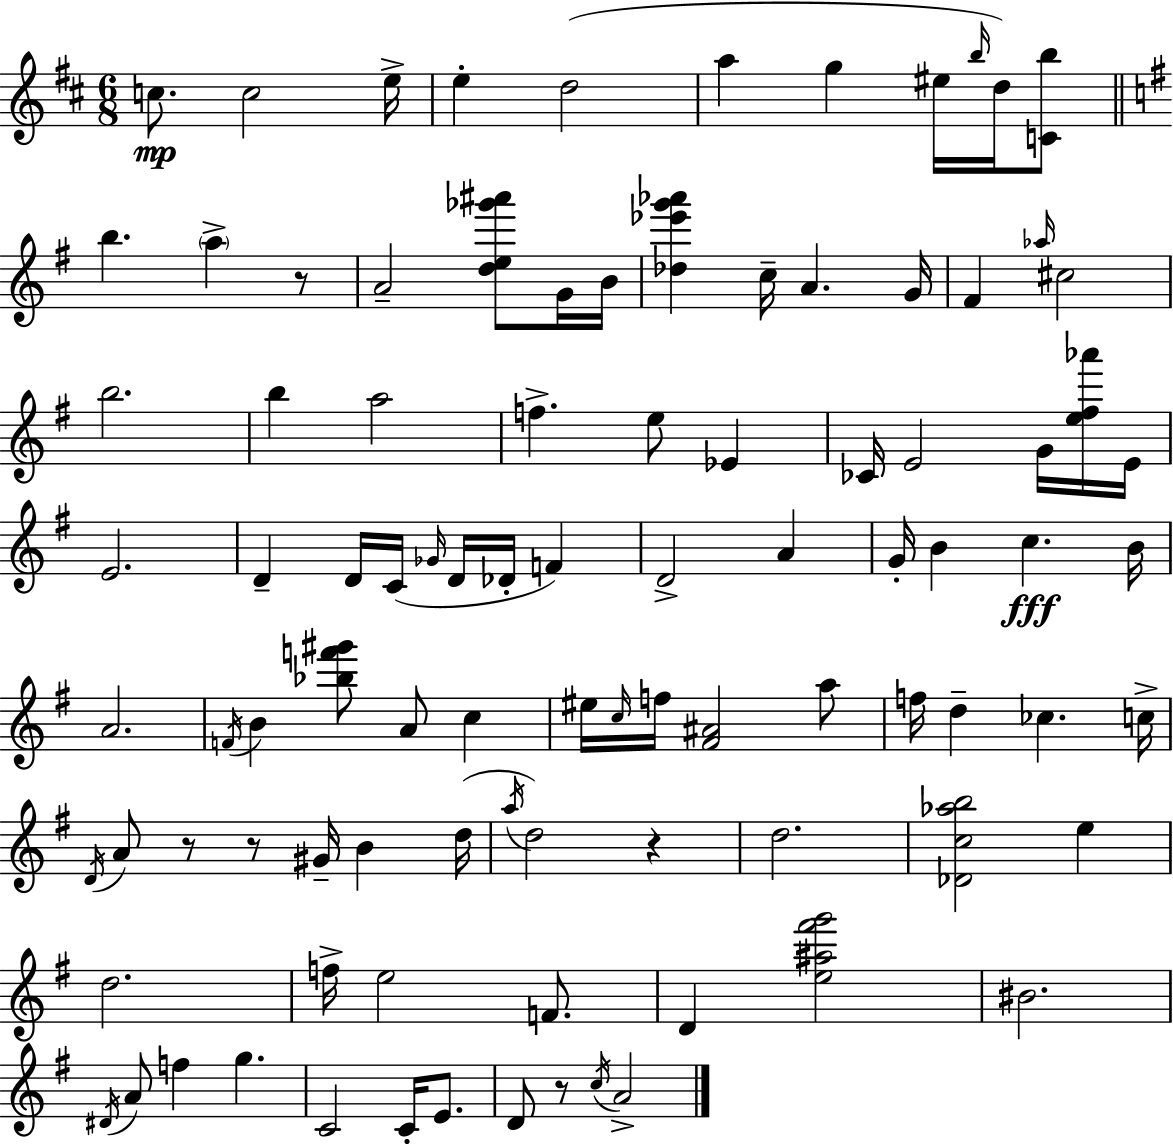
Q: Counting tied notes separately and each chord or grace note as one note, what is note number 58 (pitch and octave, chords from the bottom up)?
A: F5